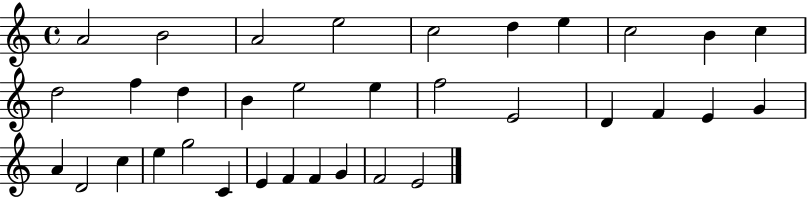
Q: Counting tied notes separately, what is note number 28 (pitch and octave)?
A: C4